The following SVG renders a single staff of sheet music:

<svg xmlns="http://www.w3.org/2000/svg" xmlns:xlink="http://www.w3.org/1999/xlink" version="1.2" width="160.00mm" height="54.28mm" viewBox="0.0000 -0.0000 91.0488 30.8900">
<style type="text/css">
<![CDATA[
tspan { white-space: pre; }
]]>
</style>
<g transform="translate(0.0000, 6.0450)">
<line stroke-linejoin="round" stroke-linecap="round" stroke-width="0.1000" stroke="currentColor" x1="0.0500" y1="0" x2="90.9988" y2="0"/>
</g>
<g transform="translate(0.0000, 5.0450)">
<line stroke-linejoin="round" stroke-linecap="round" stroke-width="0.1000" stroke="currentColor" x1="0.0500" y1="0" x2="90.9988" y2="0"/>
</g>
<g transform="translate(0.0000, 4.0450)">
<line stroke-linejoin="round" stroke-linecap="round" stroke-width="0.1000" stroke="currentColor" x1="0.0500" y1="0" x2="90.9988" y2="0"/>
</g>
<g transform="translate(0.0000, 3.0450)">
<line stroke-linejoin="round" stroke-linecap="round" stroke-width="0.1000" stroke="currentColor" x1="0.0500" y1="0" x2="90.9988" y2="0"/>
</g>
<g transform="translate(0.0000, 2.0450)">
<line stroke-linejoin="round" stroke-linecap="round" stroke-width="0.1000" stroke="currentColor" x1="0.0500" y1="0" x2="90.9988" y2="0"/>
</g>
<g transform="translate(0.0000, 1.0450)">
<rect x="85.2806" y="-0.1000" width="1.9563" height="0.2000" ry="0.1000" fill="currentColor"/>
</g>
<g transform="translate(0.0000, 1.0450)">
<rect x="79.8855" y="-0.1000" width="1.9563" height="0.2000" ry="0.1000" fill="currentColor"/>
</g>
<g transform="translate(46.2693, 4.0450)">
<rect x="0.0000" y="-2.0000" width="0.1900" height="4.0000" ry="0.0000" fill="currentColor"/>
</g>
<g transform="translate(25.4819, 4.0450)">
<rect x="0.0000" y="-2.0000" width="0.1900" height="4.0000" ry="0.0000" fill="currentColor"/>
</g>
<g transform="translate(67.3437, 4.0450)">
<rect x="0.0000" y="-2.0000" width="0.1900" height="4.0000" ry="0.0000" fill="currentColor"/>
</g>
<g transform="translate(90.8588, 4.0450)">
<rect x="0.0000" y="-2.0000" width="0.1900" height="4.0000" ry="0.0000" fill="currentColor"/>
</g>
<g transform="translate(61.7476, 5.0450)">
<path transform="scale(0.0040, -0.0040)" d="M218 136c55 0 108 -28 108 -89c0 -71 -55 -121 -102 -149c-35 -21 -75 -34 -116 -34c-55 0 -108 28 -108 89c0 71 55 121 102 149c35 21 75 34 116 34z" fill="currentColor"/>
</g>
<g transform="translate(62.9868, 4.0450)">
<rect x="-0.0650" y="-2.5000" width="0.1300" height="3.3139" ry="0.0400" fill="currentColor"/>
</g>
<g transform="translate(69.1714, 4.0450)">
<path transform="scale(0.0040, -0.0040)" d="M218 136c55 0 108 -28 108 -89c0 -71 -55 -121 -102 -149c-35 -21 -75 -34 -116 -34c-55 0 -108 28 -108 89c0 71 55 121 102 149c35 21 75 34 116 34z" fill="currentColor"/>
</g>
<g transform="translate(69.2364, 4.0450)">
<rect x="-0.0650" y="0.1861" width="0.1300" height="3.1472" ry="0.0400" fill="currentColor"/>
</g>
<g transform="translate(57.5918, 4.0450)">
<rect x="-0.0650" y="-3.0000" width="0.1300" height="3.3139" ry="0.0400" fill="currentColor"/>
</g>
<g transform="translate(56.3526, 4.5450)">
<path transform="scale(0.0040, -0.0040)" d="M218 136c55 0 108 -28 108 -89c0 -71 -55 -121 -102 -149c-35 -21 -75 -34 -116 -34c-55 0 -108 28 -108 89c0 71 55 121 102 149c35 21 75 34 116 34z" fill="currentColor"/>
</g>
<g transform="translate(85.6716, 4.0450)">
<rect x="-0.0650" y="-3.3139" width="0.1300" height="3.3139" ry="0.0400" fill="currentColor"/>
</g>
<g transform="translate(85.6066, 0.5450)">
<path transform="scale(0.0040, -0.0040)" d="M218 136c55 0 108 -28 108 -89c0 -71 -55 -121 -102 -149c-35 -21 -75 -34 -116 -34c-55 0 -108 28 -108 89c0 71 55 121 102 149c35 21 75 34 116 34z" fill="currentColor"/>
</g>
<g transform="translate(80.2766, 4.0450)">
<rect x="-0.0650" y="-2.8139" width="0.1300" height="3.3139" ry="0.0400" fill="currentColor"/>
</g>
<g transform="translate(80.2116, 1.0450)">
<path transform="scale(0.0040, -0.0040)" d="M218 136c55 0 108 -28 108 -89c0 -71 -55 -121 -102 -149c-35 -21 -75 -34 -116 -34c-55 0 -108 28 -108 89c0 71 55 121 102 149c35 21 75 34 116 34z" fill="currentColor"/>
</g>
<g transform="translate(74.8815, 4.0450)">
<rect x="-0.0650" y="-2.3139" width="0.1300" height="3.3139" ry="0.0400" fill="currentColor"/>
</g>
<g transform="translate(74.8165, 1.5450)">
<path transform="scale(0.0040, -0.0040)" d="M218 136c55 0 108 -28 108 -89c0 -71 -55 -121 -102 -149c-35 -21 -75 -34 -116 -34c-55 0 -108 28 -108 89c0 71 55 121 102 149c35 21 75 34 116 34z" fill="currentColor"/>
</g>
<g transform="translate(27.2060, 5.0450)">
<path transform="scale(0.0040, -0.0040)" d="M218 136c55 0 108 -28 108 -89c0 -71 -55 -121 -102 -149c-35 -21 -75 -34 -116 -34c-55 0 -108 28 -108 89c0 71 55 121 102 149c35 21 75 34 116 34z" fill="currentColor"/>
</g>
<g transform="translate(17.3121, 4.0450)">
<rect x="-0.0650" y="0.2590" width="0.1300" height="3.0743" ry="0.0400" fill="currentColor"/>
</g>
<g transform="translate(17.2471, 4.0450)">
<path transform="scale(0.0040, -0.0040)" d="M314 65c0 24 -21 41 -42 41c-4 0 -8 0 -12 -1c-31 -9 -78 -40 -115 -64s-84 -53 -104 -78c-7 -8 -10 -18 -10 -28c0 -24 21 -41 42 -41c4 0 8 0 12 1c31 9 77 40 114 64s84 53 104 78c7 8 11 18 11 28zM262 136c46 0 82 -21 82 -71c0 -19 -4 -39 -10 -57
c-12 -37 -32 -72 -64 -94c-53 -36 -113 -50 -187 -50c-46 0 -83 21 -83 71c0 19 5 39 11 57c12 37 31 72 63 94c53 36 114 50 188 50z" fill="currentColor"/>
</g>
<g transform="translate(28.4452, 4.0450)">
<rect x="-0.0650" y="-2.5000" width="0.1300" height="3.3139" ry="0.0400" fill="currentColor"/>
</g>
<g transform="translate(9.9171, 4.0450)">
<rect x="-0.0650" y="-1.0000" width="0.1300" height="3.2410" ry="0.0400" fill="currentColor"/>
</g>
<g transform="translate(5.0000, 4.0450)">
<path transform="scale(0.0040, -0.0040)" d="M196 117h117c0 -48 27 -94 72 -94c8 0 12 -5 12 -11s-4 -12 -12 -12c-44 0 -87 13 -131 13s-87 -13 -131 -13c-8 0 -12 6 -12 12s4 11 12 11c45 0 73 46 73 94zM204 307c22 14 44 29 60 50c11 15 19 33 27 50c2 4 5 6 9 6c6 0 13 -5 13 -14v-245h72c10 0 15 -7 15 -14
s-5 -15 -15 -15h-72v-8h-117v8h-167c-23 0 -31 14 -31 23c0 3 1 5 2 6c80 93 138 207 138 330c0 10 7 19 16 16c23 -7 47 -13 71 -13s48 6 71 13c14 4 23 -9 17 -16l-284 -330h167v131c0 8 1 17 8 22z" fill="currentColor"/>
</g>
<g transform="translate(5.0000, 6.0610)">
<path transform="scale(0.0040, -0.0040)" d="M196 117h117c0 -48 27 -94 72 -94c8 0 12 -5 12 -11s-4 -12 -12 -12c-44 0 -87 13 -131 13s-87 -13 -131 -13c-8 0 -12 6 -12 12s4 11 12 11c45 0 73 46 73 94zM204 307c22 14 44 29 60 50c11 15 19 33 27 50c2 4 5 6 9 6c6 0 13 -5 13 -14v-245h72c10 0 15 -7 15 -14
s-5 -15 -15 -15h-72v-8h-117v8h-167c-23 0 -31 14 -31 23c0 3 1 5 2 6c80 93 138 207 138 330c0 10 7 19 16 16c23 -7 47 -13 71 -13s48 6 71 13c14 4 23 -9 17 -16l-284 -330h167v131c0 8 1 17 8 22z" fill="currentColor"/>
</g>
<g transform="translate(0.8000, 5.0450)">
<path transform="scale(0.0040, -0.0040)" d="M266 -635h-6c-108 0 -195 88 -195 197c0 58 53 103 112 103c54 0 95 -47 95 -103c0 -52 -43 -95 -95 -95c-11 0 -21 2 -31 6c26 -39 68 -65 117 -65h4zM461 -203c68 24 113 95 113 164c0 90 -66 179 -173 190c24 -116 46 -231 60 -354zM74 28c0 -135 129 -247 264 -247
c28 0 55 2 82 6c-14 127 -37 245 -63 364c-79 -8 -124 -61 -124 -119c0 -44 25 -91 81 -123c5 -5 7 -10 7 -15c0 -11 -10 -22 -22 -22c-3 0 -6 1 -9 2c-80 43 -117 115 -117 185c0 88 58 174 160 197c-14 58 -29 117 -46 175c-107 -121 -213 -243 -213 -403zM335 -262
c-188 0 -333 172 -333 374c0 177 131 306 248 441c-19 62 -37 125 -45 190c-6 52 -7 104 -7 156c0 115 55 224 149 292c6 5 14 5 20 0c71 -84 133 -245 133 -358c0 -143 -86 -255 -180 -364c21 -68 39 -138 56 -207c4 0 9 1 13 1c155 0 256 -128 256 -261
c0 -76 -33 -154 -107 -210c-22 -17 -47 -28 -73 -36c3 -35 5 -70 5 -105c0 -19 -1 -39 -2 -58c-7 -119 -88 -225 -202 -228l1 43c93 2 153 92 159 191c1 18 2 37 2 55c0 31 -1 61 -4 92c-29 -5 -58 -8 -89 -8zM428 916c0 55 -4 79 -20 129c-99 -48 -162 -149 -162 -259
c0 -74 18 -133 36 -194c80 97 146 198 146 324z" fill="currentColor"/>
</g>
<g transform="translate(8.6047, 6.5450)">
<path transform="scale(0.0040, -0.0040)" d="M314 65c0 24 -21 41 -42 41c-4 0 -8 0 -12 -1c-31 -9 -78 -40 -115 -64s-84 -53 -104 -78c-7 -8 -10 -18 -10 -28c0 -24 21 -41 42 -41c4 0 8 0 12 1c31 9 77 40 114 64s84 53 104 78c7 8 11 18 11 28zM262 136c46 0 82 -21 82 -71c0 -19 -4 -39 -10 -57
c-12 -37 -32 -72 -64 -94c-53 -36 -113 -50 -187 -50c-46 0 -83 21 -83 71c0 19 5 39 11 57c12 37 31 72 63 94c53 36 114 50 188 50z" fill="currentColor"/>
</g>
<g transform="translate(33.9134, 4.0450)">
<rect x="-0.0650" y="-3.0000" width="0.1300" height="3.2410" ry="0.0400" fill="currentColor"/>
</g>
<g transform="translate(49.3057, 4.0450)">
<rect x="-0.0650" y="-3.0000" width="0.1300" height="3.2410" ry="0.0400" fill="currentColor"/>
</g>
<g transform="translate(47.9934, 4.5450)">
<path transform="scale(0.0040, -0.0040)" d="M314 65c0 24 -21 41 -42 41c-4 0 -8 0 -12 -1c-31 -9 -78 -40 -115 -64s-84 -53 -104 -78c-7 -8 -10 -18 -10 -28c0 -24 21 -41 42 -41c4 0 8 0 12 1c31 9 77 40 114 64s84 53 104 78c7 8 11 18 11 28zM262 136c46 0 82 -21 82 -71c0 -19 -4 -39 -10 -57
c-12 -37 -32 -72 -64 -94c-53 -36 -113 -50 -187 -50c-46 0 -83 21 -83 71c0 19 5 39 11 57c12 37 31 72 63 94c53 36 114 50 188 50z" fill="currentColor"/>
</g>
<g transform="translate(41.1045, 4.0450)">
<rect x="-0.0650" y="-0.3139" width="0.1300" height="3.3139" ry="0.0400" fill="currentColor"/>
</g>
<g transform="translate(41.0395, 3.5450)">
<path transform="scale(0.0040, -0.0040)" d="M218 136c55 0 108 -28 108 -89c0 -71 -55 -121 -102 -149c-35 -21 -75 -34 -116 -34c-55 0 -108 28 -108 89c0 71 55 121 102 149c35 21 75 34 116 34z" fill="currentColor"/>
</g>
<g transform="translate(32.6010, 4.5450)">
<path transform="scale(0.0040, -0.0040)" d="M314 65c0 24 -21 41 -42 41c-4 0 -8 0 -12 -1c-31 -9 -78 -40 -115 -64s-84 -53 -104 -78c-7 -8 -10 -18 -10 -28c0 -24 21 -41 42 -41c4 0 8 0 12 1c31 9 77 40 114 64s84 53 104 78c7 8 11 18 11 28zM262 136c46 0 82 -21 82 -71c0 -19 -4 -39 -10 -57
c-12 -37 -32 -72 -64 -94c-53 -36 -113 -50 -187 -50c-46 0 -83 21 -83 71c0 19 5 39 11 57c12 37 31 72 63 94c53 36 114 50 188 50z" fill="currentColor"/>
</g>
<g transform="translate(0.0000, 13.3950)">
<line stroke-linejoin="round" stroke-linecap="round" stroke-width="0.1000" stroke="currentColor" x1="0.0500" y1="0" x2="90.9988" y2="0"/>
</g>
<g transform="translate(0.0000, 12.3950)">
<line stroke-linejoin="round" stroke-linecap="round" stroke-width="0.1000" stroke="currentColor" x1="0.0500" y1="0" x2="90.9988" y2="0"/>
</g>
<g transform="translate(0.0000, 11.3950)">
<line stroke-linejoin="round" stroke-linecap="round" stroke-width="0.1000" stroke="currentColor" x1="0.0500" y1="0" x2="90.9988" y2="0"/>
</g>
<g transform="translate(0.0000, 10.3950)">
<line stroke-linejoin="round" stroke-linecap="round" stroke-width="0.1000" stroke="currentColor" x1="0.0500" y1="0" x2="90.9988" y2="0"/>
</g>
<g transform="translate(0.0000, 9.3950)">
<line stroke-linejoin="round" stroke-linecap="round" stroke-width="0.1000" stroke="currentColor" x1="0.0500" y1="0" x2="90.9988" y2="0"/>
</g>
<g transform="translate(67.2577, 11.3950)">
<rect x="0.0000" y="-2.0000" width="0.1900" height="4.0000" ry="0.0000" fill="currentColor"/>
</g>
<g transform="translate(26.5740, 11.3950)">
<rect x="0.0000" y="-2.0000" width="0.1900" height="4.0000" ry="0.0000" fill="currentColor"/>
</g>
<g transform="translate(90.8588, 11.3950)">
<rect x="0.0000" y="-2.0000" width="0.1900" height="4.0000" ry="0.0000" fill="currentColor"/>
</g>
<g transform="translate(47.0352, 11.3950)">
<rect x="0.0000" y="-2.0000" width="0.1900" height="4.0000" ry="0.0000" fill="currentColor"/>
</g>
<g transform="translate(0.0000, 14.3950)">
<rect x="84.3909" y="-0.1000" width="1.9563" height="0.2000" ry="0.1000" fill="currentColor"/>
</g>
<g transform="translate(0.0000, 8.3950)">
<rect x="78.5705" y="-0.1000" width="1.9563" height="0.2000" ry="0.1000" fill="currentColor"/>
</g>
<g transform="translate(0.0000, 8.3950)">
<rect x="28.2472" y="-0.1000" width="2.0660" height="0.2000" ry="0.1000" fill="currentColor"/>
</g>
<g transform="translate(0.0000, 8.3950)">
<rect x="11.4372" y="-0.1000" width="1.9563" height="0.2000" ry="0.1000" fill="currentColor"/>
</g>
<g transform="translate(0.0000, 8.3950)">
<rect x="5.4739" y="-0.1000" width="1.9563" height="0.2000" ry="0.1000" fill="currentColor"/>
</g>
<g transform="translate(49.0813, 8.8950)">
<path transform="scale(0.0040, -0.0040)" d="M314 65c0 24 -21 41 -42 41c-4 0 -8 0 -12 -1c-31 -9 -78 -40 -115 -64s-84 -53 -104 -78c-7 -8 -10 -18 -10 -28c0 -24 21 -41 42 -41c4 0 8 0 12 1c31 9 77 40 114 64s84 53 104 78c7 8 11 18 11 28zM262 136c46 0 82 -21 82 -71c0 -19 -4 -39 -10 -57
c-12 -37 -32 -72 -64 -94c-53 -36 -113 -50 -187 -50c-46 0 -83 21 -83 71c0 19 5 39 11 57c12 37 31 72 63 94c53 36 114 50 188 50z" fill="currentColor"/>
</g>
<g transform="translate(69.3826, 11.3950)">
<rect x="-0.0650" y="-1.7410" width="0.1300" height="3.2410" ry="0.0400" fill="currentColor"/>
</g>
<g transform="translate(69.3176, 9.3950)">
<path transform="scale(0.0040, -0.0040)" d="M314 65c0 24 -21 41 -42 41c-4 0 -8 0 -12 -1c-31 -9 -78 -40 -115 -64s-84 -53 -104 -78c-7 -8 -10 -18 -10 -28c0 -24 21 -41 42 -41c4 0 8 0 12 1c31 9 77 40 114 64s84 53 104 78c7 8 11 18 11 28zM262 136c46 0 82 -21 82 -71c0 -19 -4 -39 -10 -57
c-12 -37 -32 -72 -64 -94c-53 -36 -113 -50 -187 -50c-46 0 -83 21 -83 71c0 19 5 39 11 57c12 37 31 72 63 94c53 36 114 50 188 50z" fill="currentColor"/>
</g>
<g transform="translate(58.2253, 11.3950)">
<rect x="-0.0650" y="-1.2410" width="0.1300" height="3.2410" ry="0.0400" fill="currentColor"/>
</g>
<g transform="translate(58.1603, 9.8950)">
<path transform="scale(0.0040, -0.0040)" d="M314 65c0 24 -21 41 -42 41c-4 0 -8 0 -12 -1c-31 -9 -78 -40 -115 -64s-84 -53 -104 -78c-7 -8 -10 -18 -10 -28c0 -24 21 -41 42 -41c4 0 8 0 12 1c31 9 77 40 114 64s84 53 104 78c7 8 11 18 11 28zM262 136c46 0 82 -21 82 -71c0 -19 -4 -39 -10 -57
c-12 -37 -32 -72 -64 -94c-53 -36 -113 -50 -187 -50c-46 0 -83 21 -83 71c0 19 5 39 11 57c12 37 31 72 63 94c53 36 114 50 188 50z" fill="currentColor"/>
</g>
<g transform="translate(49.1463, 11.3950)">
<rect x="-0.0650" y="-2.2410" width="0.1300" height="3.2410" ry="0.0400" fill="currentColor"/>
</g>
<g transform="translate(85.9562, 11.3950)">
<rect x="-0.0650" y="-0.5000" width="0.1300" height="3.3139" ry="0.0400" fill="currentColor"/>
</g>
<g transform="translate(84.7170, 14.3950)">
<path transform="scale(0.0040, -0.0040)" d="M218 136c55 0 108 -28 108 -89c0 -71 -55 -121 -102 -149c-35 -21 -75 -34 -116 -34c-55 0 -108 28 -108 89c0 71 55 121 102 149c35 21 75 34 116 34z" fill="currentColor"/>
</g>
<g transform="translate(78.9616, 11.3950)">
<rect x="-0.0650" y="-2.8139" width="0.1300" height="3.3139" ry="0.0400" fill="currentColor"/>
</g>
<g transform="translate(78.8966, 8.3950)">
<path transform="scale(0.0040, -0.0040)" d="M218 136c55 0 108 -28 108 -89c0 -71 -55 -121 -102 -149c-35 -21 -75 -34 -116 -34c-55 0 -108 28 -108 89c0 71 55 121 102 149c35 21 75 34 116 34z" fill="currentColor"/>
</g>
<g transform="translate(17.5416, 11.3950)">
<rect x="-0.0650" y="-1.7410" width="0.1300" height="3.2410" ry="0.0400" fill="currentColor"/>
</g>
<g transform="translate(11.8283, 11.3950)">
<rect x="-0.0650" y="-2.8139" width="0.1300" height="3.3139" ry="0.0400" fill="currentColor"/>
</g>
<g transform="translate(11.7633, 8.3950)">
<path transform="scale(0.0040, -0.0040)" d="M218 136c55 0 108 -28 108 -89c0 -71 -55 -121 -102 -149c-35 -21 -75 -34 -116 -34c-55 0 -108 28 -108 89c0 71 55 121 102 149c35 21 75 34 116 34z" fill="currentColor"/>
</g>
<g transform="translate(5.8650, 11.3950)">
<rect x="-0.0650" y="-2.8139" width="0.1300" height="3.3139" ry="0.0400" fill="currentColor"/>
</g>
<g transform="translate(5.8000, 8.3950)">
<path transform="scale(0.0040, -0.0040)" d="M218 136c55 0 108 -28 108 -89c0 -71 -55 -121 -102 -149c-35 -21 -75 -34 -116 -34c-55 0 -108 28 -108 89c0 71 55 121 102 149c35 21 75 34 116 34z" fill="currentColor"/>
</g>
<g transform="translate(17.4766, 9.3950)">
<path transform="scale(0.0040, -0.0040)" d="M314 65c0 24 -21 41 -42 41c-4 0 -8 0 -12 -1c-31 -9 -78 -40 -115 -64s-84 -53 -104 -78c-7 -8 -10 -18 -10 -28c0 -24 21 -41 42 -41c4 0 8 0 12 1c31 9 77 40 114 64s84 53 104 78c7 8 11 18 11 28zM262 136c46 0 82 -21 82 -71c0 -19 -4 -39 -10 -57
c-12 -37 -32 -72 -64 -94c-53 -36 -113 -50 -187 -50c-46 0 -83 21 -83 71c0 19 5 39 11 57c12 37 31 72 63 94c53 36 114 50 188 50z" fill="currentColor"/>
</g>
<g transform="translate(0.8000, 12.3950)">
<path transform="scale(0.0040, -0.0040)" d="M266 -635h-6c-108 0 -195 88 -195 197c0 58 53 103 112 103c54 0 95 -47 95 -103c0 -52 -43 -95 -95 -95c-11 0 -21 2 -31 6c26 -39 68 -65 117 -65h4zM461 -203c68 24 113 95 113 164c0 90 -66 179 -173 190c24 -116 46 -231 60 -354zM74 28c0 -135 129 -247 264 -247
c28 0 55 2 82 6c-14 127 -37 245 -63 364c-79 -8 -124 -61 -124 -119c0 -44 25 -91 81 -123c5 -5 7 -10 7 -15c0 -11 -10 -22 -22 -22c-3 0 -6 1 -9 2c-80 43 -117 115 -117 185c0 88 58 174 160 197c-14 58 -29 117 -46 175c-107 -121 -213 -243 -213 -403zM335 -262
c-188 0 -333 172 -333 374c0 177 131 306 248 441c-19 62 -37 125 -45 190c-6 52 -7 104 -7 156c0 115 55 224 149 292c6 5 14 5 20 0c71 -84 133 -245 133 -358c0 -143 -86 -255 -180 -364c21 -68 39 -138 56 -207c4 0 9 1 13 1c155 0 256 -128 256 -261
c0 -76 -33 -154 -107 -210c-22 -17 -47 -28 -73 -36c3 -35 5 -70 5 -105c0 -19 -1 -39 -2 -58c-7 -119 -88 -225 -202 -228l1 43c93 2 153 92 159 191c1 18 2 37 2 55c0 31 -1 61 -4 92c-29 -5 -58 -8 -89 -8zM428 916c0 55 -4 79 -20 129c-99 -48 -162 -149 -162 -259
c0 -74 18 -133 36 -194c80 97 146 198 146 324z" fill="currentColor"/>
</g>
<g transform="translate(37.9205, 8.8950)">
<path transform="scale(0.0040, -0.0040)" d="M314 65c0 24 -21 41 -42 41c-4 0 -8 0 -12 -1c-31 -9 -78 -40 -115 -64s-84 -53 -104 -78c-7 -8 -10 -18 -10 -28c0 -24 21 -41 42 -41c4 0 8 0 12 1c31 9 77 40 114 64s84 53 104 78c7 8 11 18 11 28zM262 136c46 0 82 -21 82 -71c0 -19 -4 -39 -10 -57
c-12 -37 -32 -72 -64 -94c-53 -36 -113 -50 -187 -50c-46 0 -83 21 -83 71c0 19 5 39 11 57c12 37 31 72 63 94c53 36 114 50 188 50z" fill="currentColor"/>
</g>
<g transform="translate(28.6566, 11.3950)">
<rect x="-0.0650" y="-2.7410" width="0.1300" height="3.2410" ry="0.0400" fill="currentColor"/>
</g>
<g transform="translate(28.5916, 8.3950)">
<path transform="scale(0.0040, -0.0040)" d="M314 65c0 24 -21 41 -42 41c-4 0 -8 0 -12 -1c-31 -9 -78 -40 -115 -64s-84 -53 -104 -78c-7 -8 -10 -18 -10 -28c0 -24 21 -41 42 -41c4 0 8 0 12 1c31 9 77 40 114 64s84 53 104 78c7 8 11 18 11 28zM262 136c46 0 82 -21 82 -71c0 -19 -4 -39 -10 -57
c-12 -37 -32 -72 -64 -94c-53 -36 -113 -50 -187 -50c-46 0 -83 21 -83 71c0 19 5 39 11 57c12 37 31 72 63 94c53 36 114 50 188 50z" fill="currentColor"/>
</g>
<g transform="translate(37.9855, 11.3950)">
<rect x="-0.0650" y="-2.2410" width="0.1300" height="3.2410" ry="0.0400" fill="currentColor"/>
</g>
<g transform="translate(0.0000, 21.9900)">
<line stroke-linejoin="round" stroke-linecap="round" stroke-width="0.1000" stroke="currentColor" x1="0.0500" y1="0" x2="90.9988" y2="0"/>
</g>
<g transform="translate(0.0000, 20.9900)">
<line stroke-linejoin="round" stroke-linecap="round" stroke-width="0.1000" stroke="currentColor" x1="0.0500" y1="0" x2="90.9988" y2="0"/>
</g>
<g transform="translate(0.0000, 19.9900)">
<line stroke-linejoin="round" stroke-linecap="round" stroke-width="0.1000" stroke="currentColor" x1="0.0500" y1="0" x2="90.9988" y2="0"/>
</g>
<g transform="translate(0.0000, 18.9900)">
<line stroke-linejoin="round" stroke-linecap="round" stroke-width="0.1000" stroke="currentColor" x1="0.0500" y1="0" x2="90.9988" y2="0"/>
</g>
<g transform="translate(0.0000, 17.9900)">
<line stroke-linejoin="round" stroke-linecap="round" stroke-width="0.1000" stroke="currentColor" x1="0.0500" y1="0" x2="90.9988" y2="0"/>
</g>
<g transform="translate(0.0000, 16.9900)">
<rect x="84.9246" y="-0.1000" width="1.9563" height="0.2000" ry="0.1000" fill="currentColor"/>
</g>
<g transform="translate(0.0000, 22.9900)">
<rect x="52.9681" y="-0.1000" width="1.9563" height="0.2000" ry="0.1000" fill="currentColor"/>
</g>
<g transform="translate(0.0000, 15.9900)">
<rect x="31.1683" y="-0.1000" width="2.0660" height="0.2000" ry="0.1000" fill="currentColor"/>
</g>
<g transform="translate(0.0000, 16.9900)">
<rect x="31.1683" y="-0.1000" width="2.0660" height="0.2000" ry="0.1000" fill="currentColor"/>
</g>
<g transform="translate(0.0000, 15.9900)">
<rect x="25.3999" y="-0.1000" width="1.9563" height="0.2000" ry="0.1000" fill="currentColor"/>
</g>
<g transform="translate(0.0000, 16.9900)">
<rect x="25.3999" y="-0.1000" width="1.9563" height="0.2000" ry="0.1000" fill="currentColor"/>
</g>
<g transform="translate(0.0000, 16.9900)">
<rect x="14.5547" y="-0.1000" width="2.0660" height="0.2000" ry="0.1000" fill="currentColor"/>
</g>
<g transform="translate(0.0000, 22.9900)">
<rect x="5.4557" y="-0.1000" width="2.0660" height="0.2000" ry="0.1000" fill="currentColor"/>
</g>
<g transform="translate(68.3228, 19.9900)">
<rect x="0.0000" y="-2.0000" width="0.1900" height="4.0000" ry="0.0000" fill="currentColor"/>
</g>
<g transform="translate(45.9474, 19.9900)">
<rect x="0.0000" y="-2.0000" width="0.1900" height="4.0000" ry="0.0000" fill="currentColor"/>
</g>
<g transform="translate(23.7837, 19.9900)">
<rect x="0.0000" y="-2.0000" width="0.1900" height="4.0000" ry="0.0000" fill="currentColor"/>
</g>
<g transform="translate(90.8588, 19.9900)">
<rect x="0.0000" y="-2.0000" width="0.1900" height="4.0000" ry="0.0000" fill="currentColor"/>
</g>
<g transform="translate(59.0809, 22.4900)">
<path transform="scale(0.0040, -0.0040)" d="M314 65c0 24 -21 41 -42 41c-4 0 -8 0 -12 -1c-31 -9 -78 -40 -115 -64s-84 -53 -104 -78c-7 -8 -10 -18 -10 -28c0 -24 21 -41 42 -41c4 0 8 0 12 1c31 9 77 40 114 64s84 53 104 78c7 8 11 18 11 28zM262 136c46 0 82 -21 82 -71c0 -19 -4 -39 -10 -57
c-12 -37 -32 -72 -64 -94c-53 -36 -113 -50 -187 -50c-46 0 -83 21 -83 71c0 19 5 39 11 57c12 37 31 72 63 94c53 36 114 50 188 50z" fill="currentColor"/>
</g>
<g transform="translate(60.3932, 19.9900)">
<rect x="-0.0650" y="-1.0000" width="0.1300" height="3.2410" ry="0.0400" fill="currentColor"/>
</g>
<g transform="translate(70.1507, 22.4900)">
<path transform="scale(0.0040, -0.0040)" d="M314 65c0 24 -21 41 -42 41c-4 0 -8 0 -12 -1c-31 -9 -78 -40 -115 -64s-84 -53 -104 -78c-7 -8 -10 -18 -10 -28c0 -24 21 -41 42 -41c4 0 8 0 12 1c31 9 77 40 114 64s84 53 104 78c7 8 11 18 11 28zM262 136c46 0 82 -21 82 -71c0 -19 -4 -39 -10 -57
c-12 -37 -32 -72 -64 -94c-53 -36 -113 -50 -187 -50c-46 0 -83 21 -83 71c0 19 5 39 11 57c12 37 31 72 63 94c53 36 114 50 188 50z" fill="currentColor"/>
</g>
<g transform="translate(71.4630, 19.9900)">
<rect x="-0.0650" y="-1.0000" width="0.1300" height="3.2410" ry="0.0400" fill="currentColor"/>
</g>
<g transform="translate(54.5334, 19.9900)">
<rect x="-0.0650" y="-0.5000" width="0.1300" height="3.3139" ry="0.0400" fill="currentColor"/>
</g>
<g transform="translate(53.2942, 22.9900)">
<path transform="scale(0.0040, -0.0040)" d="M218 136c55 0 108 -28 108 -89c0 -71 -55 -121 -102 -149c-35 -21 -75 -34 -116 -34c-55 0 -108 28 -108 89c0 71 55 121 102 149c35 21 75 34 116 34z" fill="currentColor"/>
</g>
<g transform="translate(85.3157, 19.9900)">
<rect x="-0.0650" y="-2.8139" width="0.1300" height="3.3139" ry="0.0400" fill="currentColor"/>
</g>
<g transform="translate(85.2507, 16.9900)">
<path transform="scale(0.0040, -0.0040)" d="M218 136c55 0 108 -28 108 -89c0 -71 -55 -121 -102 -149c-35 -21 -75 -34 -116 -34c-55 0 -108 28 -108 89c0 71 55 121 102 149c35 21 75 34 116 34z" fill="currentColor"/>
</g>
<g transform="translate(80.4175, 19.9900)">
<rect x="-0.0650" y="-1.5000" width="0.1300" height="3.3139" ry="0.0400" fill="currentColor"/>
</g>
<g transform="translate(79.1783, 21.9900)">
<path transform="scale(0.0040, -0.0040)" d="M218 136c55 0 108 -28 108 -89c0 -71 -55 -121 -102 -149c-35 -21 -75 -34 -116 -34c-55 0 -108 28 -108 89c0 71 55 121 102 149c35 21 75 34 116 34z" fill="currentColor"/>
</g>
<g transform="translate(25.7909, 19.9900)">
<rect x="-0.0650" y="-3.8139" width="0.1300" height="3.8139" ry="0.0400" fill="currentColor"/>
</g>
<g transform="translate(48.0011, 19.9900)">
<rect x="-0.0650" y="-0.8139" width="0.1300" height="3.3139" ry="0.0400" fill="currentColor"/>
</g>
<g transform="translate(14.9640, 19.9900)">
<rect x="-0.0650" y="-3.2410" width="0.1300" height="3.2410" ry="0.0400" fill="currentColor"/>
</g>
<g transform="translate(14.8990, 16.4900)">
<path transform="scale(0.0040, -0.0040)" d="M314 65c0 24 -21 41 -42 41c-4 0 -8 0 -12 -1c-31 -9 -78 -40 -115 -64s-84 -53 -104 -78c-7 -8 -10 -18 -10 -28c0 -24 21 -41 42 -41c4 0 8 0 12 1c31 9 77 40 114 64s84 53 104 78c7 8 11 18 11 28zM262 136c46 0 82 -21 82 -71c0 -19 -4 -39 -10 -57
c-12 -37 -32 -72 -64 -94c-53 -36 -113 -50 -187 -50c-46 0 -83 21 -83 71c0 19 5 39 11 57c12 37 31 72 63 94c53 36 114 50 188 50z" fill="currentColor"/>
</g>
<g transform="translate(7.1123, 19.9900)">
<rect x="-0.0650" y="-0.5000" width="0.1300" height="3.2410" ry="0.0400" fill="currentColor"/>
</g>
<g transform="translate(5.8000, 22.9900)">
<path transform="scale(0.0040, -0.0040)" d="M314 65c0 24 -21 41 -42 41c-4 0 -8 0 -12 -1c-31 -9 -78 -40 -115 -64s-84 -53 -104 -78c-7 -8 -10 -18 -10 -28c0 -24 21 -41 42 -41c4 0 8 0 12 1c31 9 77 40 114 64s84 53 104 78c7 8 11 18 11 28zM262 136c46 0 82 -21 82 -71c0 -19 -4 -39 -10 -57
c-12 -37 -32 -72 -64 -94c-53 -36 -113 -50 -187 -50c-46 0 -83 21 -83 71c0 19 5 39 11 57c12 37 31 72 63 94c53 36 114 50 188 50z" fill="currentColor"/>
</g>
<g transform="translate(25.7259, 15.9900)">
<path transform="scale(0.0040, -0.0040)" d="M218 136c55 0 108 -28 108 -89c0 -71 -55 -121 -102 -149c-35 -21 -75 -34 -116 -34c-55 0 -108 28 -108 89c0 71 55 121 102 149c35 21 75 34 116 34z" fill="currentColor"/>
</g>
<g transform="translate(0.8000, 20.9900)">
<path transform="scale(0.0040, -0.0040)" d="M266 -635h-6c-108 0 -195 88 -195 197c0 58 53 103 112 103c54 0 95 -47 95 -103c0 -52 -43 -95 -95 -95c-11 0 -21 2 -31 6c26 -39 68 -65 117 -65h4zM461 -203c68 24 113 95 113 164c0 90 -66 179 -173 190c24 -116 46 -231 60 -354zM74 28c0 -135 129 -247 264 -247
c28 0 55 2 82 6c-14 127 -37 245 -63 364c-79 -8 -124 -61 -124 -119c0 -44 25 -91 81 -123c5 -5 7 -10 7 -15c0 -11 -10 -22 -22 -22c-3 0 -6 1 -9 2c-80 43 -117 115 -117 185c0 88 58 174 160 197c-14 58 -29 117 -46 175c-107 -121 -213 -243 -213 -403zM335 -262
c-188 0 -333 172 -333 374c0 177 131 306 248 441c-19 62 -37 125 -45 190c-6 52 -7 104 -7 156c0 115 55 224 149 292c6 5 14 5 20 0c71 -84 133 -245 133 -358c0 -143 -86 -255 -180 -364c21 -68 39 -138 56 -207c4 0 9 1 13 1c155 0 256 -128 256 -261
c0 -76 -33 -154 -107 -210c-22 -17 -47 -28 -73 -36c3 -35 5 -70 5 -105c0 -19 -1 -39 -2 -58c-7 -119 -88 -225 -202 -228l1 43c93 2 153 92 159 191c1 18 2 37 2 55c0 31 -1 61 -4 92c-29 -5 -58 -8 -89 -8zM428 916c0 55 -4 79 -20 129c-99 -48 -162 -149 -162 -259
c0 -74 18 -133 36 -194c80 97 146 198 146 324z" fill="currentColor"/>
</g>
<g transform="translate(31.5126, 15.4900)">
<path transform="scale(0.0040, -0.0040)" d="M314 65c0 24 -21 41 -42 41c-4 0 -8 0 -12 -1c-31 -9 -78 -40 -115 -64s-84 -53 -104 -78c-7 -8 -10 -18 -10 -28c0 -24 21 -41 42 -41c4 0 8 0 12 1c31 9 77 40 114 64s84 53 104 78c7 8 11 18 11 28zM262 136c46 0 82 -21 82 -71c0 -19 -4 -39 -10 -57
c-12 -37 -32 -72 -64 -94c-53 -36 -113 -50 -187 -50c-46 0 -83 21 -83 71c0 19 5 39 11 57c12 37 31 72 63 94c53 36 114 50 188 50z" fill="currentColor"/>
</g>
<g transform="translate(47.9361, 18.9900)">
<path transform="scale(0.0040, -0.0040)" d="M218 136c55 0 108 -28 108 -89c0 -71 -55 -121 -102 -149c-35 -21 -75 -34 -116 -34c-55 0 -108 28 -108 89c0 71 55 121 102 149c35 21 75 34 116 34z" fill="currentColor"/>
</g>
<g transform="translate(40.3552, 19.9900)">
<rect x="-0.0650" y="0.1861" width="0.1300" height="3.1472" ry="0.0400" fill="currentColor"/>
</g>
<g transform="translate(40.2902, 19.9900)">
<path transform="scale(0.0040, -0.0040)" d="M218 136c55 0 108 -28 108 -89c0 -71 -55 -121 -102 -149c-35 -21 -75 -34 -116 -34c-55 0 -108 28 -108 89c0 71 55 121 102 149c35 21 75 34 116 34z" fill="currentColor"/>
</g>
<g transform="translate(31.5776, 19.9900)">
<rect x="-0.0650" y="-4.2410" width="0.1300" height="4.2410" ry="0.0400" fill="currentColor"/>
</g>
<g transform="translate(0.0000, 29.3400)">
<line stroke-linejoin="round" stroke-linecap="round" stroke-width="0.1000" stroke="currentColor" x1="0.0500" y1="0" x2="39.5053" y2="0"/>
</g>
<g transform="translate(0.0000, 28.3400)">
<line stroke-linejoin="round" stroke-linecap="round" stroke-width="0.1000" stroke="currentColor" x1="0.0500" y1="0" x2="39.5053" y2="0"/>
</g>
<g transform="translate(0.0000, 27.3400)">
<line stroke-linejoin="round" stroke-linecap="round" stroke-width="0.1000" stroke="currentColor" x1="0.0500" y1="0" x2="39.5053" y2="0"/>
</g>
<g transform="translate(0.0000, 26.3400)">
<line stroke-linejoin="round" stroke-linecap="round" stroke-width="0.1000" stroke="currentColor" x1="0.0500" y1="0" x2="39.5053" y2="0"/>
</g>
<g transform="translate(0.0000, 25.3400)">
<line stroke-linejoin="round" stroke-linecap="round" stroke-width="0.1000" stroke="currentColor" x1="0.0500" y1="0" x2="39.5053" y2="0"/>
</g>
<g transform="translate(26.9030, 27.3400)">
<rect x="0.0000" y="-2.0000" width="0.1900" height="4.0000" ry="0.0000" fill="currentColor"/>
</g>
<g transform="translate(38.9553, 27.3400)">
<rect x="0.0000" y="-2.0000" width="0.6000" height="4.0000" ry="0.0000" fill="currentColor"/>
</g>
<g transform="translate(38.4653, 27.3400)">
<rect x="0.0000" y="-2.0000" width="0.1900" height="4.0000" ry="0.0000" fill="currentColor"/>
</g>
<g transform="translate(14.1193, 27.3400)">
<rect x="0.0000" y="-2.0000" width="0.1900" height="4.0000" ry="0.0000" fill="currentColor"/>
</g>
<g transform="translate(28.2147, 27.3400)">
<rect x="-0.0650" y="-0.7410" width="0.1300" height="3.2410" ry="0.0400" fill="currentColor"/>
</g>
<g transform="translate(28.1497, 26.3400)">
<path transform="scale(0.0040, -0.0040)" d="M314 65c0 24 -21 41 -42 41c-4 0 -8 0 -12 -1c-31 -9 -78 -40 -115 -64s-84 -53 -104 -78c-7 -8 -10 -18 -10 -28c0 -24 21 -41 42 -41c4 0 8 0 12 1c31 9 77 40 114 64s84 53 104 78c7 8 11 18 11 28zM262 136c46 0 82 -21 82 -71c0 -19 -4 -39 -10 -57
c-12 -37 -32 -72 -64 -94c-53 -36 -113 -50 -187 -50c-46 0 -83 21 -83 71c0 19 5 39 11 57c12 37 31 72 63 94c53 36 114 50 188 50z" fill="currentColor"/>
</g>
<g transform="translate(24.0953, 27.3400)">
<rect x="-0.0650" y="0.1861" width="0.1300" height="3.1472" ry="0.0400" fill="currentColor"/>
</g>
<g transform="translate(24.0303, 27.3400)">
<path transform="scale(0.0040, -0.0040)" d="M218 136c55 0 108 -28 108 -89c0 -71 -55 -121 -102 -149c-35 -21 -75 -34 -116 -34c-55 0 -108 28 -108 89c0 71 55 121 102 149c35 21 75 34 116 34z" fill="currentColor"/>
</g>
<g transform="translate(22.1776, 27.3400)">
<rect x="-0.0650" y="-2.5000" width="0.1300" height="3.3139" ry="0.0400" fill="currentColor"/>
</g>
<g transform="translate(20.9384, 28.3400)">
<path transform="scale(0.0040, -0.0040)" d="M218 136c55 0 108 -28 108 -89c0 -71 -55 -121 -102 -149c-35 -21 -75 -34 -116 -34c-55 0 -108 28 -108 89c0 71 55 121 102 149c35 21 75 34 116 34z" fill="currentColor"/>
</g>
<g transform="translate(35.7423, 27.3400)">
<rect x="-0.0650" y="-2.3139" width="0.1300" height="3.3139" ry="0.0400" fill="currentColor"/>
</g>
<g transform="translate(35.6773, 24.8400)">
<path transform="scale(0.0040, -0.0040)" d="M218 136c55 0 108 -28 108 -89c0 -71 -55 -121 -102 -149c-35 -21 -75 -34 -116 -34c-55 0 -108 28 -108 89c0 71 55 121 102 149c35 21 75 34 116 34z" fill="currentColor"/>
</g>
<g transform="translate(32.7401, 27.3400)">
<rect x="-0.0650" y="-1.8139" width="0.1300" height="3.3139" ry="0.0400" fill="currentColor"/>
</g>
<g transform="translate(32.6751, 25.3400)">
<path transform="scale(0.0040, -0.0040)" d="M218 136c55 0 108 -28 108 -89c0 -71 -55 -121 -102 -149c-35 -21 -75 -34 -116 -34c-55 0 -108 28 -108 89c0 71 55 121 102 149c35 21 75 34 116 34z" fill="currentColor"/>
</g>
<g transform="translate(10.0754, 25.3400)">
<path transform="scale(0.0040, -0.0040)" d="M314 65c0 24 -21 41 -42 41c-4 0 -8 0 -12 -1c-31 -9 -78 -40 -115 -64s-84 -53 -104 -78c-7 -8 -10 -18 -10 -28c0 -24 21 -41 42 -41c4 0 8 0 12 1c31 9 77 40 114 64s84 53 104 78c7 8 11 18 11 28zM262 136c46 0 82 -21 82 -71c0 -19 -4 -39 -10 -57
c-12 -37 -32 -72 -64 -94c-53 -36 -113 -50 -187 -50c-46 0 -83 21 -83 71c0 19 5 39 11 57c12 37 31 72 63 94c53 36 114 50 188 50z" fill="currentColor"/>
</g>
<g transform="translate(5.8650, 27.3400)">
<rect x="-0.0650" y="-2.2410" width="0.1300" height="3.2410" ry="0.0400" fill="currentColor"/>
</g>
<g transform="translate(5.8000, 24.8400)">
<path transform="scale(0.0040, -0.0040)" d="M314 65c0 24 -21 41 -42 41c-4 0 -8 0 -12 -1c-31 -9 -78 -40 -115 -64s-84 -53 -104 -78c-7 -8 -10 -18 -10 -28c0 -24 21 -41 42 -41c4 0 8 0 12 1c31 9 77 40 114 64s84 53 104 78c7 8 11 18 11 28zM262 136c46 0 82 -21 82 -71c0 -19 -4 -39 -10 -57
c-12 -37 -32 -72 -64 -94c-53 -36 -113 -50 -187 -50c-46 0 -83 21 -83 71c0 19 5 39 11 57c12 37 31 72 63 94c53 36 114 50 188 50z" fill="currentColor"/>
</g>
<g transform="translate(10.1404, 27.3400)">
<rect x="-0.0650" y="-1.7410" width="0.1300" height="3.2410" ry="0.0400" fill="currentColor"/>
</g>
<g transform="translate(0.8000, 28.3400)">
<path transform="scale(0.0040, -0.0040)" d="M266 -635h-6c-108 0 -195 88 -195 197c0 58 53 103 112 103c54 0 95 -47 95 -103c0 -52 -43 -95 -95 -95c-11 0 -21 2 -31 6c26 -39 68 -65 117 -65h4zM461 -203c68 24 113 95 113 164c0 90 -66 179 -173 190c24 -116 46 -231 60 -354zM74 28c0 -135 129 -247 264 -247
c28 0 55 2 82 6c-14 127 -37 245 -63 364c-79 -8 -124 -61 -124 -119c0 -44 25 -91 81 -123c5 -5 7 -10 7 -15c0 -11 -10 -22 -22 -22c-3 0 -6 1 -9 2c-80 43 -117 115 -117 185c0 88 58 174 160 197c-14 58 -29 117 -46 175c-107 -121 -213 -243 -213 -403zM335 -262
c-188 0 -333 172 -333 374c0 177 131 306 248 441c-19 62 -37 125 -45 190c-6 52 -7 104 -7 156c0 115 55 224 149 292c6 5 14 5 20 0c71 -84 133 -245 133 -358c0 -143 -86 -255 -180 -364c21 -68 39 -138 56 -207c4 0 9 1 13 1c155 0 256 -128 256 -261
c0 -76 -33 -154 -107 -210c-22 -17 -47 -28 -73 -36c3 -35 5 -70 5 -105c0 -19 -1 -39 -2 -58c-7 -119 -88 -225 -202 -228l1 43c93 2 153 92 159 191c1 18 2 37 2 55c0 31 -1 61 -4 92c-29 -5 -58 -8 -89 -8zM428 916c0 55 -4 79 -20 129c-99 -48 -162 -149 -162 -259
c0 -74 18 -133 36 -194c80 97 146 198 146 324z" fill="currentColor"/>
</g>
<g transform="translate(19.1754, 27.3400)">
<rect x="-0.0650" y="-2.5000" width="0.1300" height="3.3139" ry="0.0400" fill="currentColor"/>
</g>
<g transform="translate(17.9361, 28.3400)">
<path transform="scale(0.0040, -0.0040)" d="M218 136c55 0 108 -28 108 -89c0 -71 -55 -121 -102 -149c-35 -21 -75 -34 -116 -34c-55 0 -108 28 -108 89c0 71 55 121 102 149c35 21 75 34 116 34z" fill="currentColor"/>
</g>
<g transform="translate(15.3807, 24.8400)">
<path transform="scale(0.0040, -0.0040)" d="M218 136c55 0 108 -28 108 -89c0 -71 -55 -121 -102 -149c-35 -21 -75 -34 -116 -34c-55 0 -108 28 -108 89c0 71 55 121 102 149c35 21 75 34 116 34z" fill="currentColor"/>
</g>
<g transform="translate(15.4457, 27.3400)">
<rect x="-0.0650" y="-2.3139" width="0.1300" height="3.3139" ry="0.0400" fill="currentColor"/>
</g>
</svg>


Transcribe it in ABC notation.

X:1
T:
M:4/4
L:1/8
K:C
D4 B4 | G2 A4 c2 | A4 A2 G2 | B2 g2 a2 b2 |
a2 a2 f4 | a4 g4 | g4 e4 | f4 a2 C2 |
C4 b4 | c'2 d'4 B2 | d2 C2 D4 | D4 E2 a2 |
g4 f4 | g2 G2 G2 B2 | d4 f2 g2 |]